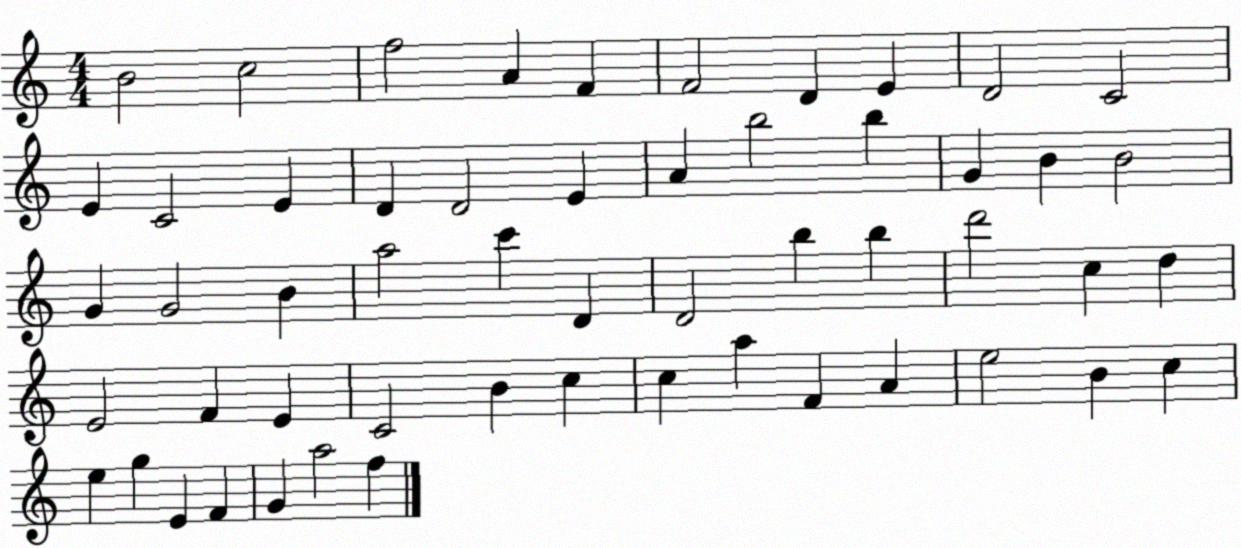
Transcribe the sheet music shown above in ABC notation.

X:1
T:
M:4/4
L:1/8
K:C
B4 c4 | f4 A2 F2 | F4 D2 E2 | D4 C4 |
E2 C4 E2 | D2 D4 E2 | A2 b4 b2 | G2 B2 B4 |
G2 G4 B2 | a4 c'2 D2 | D4 b2 b2 | d'4 c2 d2 |
E4 F2 E2 | C4 B2 c2 | c2 a2 F2 A2 | e4 B2 c2 |
e2 g2 E2 F2 | G2 a4 f2 |]